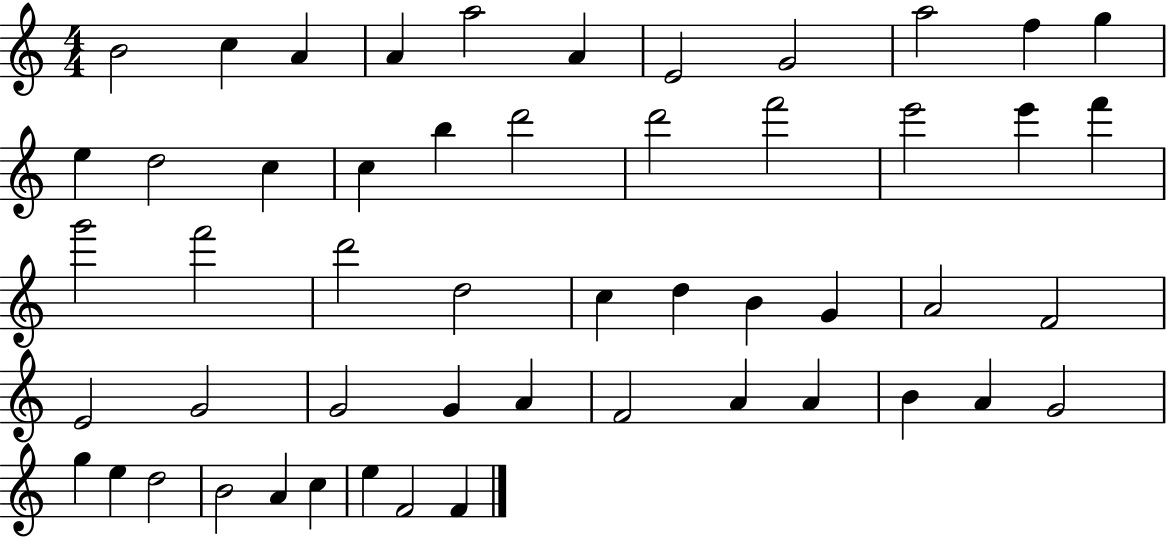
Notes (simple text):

B4/h C5/q A4/q A4/q A5/h A4/q E4/h G4/h A5/h F5/q G5/q E5/q D5/h C5/q C5/q B5/q D6/h D6/h F6/h E6/h E6/q F6/q G6/h F6/h D6/h D5/h C5/q D5/q B4/q G4/q A4/h F4/h E4/h G4/h G4/h G4/q A4/q F4/h A4/q A4/q B4/q A4/q G4/h G5/q E5/q D5/h B4/h A4/q C5/q E5/q F4/h F4/q